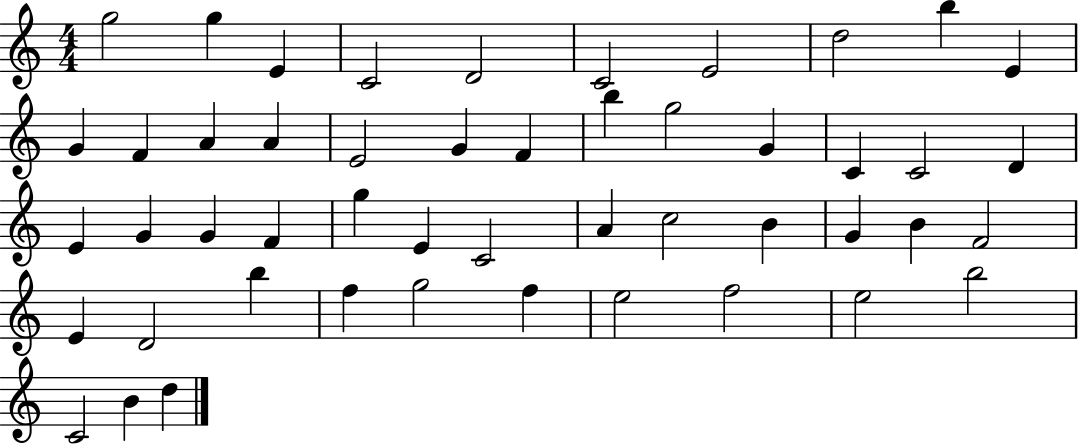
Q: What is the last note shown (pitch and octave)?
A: D5